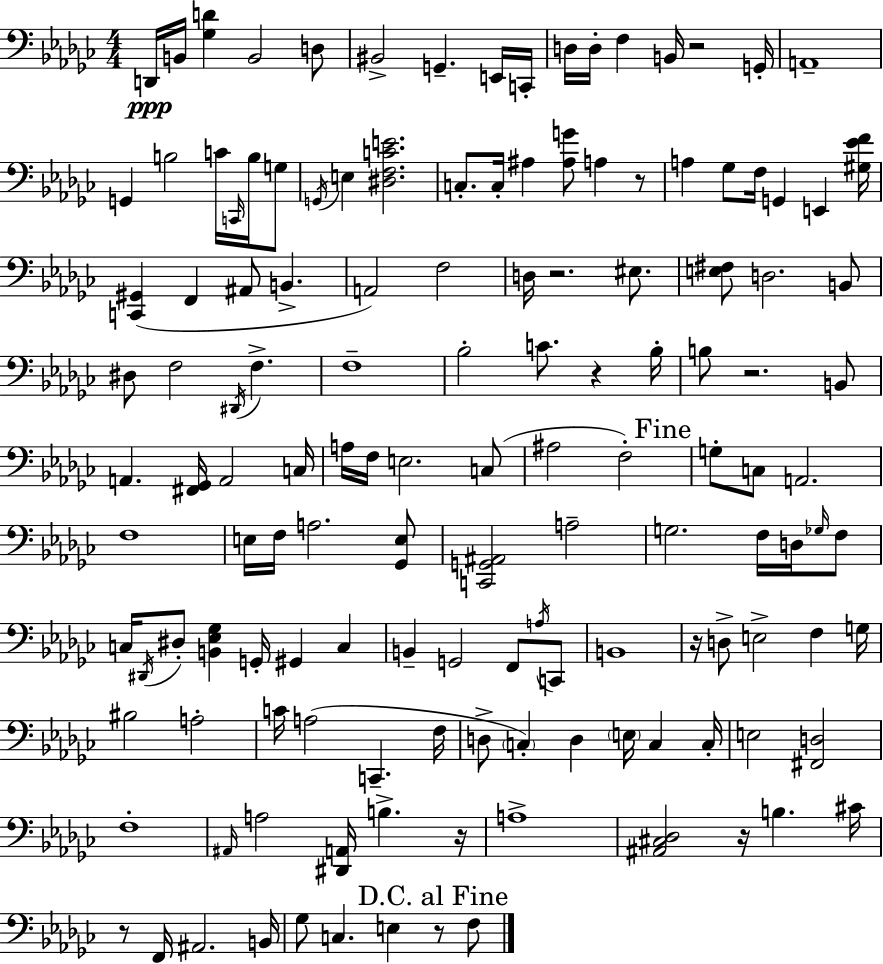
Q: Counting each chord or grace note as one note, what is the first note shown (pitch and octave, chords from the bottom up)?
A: D2